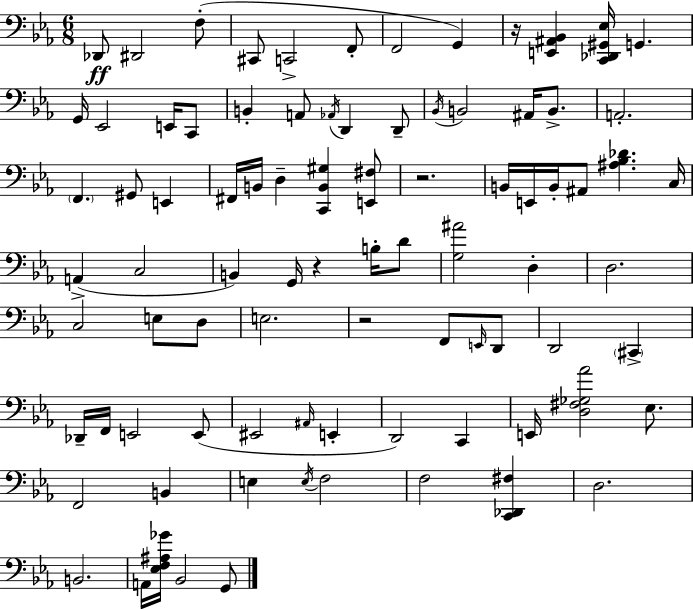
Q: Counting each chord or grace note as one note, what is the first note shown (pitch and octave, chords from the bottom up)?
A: Db2